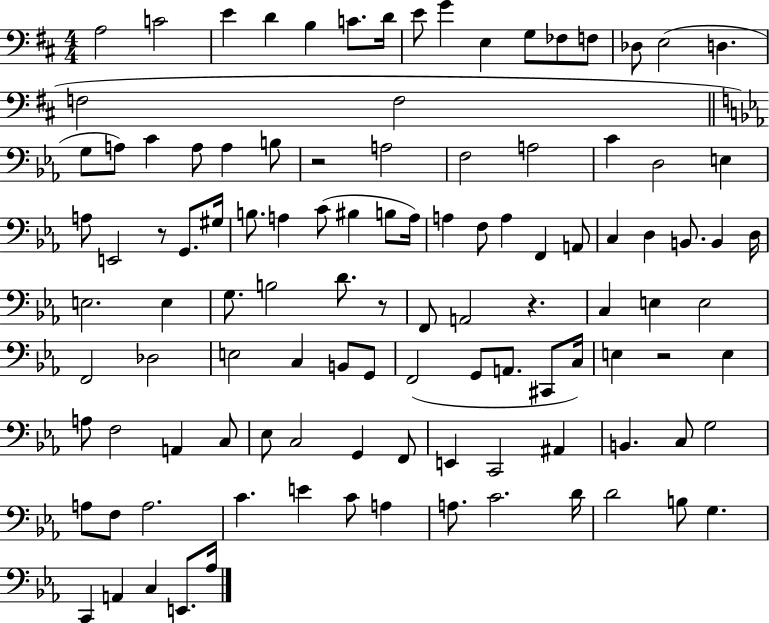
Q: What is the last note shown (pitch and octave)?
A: Ab3